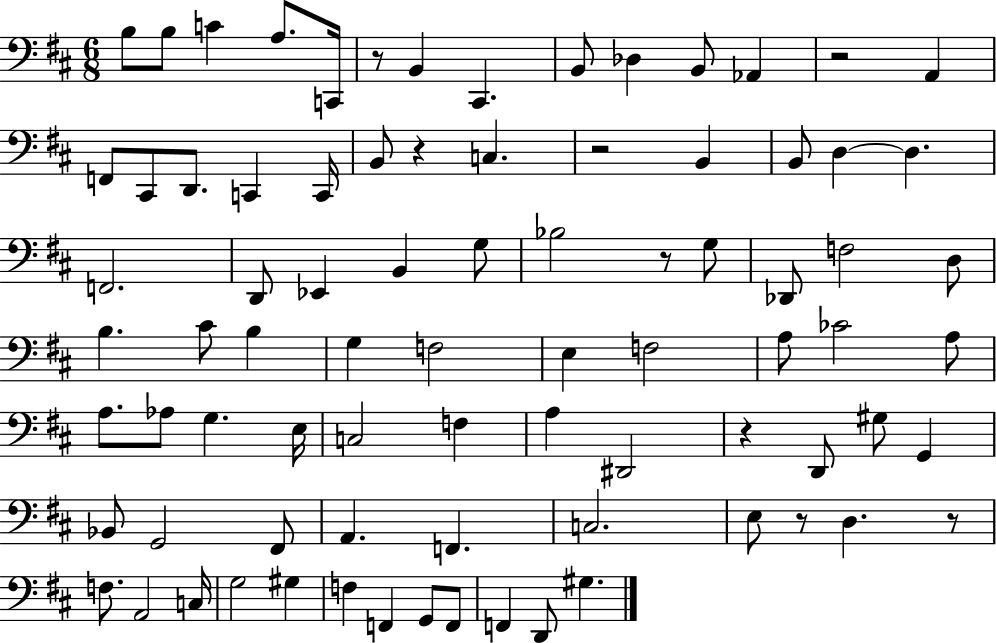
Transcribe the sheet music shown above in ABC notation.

X:1
T:
M:6/8
L:1/8
K:D clef=bass
B, B, =C2 A,3/2 =C,,/2 | z B,,2 C,,3 | B,, _D,2 B,, _A,,2 | z4 A,,2 |
=F,, C,, D,,3/2 =C,,2 =C,,/2 | B,, z2 =C,3 | z4 B,,2 | B,, D,2- D,3 |
=F,,6 | D,, _E,,2 B,,2 G, | _B,4 z G, | _D,, =F,4 =D, |
B,3 C B,2 | G,2 =F,4 | E,2 =F,4 | A, _C4 A, |
A,3/2 _A, G,3 E,/2 | =C,4 =F,2 | A,2 ^D,,4 | z2 D,, ^G, =G,,2 |
_B,, G,,4 F,, | A,,3 =F,,3 | =C,6 | E, z D,3 z |
=F,3/2 A,,4 =C,/2 | G,4 ^G,2 | =F,2 =F,,2 G,, =F,, | =F,,2 D,, ^G,3 |]